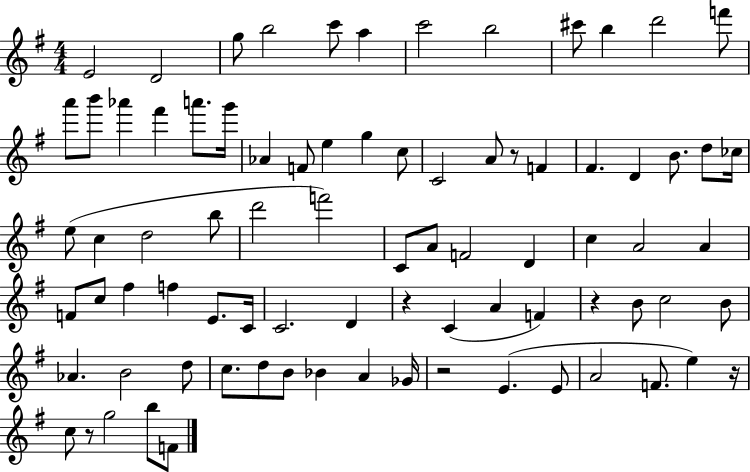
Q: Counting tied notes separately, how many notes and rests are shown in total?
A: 82